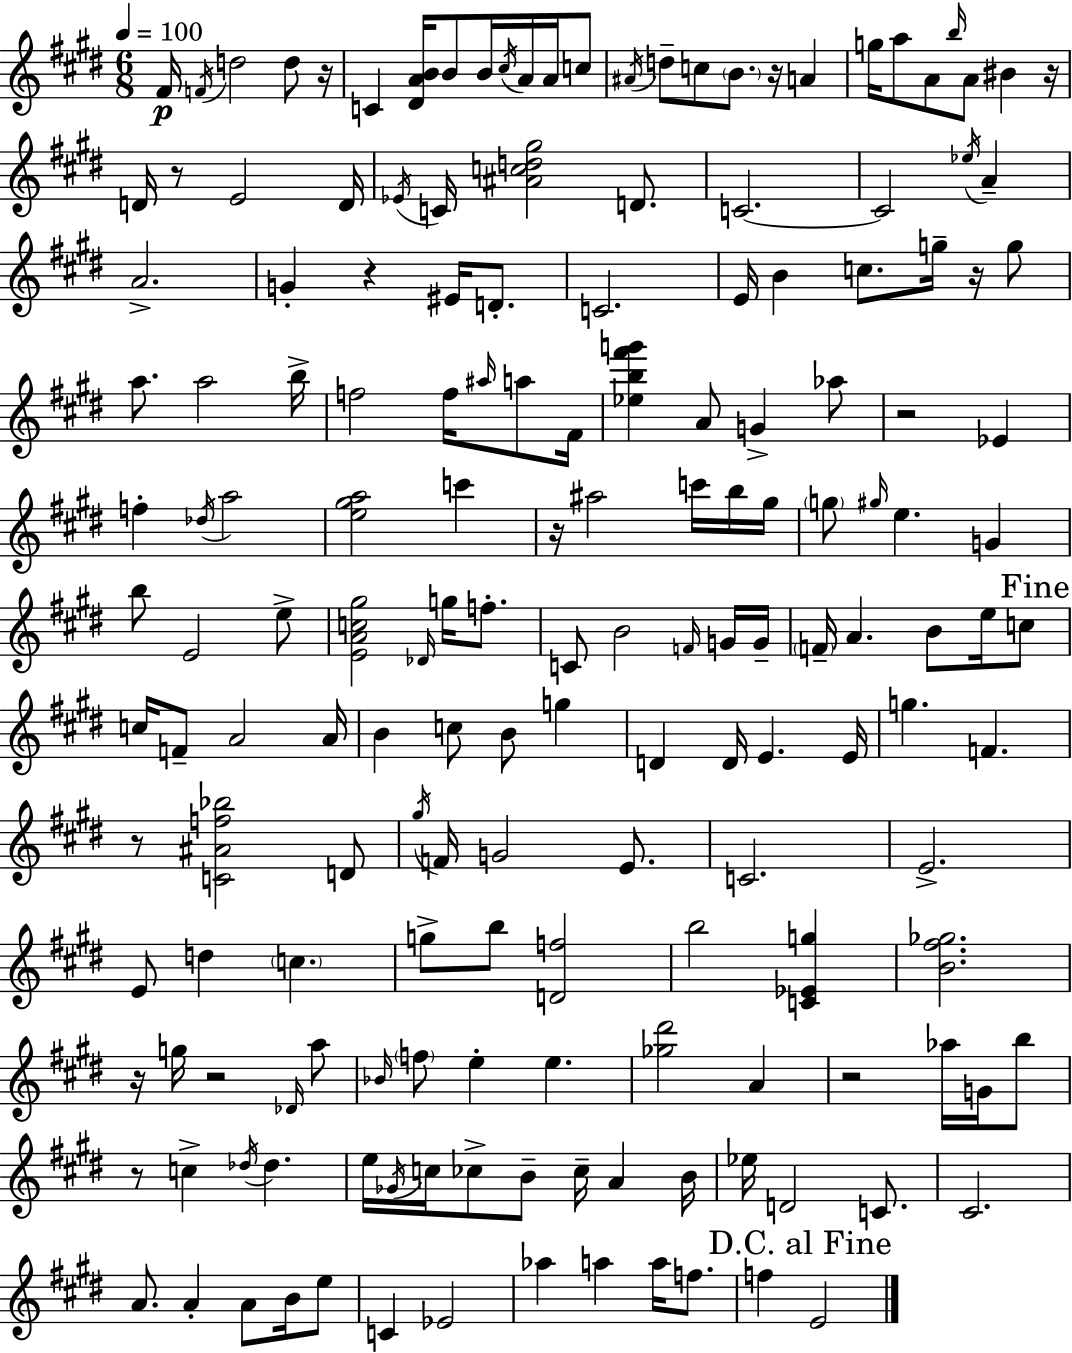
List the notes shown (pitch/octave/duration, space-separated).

F#4/s {F4/s} D5/h D5/e R/s C4/q [D#4,A4,B4]/s B4/e B4/s {C#5/s} A4/s A4/s C5/e {A#4/s} D5/e C5/e B4/e. R/s A4/q G5/s A5/e A4/e {B5/s} A4/e B#4/q R/s D4/s R/e E4/h D4/s {Eb4/s} C4/s [A#4,C5,D5,G#5]/h D4/e. C4/h. C4/h {Eb5/s} A4/q A4/h. G4/q R/q E#4/s D4/e. C4/h. E4/s B4/q C5/e. G5/s R/s G5/e A5/e. A5/h B5/s F5/h F5/s {A#5/s} A5/e F#4/s [Eb5,B5,F#6,G6]/q A4/e G4/q Ab5/e R/h Eb4/q F5/q {Db5/s} A5/h [E5,G#5,A5]/h C6/q R/s A#5/h C6/s B5/s G#5/s G5/e {G#5/s} E5/q. G4/q B5/e E4/h E5/e [E4,A4,C5,G#5]/h {Db4/s} G5/s F5/e. C4/e B4/h {F4/s} G4/s G4/s F4/s A4/q. B4/e E5/s C5/e C5/s F4/e A4/h A4/s B4/q C5/e B4/e G5/q D4/q D4/s E4/q. E4/s G5/q. F4/q. R/e [C4,A#4,F5,Bb5]/h D4/e {G#5/s} F4/s G4/h E4/e. C4/h. E4/h. E4/e D5/q C5/q. G5/e B5/e [D4,F5]/h B5/h [C4,Eb4,G5]/q [B4,F#5,Gb5]/h. R/s G5/s R/h {Db4/s} A5/e {Bb4/s} F5/e E5/q E5/q. [Gb5,D#6]/h A4/q R/h Ab5/s G4/s B5/e R/e C5/q {Db5/s} Db5/q. E5/s {Gb4/s} C5/s Cb5/e B4/e Cb5/s A4/q B4/s Eb5/s D4/h C4/e. C#4/h. A4/e. A4/q A4/e B4/s E5/e C4/q Eb4/h Ab5/q A5/q A5/s F5/e. F5/q E4/h